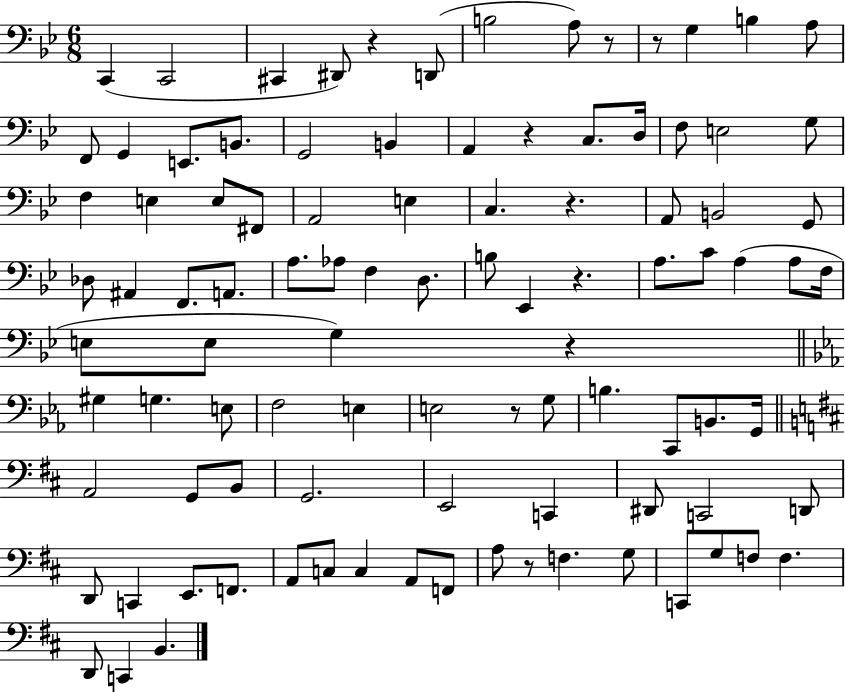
X:1
T:
M:6/8
L:1/8
K:Bb clef=bass
(C,,2 C,,4 | ^C,,2 ^D,,) z2 (=D,, | =B,4 A,) z | z G,2 =B,2 A, |
F,, G,,2 =E,,3/2 =B,,3/2 | G,,4 =B,,2 | A,,2 z2 C,3/2 D,/2 | F, =E,4 G, |
F,2 =E,2 =E, ^F,, | A,,4 =E,2 | C,3 z3 | A,, =B,,4 G,, |
_D, ^A,,2 F,,3/2 =A,,3/2 | A,3/2 _A, F,2 D,3/2 | =B, E,,2 z3 | A,3/2 C (A,2 A, F,/2 |
=E, =E, G,2) z2 ||
K:Eb clef=bass
^G,2 =G,3 =E, | F,4 =E,2 | =E,4 z G, | =B,3 C,, =B,,3/2 G,,/2 ||
K:D clef=bass
A,,4 G,, B,, | G,,6 | E,,4 =C,,2 | ^D,, =C,,4 =D,, |
D,, =C,,2 E,,3/2 =F,,3/2 | A,, =C, =C,2 A,, =F,, | A, z =F,3 G, | =C,, G, =F, =F,3 |
D,, =C,,2 B,,3 |]